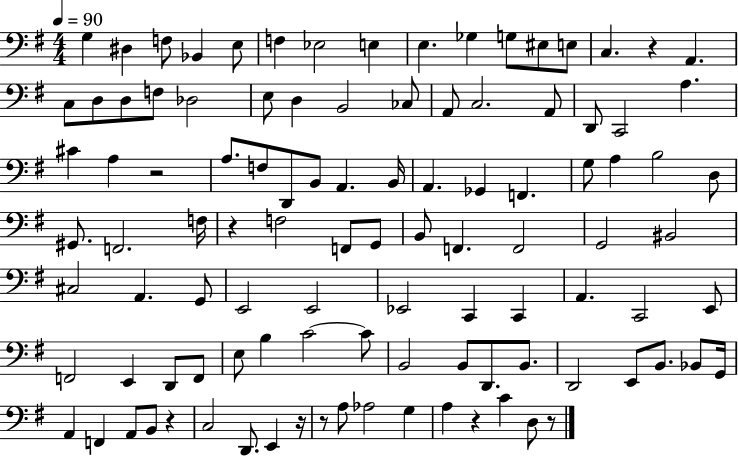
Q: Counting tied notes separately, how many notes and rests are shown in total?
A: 105